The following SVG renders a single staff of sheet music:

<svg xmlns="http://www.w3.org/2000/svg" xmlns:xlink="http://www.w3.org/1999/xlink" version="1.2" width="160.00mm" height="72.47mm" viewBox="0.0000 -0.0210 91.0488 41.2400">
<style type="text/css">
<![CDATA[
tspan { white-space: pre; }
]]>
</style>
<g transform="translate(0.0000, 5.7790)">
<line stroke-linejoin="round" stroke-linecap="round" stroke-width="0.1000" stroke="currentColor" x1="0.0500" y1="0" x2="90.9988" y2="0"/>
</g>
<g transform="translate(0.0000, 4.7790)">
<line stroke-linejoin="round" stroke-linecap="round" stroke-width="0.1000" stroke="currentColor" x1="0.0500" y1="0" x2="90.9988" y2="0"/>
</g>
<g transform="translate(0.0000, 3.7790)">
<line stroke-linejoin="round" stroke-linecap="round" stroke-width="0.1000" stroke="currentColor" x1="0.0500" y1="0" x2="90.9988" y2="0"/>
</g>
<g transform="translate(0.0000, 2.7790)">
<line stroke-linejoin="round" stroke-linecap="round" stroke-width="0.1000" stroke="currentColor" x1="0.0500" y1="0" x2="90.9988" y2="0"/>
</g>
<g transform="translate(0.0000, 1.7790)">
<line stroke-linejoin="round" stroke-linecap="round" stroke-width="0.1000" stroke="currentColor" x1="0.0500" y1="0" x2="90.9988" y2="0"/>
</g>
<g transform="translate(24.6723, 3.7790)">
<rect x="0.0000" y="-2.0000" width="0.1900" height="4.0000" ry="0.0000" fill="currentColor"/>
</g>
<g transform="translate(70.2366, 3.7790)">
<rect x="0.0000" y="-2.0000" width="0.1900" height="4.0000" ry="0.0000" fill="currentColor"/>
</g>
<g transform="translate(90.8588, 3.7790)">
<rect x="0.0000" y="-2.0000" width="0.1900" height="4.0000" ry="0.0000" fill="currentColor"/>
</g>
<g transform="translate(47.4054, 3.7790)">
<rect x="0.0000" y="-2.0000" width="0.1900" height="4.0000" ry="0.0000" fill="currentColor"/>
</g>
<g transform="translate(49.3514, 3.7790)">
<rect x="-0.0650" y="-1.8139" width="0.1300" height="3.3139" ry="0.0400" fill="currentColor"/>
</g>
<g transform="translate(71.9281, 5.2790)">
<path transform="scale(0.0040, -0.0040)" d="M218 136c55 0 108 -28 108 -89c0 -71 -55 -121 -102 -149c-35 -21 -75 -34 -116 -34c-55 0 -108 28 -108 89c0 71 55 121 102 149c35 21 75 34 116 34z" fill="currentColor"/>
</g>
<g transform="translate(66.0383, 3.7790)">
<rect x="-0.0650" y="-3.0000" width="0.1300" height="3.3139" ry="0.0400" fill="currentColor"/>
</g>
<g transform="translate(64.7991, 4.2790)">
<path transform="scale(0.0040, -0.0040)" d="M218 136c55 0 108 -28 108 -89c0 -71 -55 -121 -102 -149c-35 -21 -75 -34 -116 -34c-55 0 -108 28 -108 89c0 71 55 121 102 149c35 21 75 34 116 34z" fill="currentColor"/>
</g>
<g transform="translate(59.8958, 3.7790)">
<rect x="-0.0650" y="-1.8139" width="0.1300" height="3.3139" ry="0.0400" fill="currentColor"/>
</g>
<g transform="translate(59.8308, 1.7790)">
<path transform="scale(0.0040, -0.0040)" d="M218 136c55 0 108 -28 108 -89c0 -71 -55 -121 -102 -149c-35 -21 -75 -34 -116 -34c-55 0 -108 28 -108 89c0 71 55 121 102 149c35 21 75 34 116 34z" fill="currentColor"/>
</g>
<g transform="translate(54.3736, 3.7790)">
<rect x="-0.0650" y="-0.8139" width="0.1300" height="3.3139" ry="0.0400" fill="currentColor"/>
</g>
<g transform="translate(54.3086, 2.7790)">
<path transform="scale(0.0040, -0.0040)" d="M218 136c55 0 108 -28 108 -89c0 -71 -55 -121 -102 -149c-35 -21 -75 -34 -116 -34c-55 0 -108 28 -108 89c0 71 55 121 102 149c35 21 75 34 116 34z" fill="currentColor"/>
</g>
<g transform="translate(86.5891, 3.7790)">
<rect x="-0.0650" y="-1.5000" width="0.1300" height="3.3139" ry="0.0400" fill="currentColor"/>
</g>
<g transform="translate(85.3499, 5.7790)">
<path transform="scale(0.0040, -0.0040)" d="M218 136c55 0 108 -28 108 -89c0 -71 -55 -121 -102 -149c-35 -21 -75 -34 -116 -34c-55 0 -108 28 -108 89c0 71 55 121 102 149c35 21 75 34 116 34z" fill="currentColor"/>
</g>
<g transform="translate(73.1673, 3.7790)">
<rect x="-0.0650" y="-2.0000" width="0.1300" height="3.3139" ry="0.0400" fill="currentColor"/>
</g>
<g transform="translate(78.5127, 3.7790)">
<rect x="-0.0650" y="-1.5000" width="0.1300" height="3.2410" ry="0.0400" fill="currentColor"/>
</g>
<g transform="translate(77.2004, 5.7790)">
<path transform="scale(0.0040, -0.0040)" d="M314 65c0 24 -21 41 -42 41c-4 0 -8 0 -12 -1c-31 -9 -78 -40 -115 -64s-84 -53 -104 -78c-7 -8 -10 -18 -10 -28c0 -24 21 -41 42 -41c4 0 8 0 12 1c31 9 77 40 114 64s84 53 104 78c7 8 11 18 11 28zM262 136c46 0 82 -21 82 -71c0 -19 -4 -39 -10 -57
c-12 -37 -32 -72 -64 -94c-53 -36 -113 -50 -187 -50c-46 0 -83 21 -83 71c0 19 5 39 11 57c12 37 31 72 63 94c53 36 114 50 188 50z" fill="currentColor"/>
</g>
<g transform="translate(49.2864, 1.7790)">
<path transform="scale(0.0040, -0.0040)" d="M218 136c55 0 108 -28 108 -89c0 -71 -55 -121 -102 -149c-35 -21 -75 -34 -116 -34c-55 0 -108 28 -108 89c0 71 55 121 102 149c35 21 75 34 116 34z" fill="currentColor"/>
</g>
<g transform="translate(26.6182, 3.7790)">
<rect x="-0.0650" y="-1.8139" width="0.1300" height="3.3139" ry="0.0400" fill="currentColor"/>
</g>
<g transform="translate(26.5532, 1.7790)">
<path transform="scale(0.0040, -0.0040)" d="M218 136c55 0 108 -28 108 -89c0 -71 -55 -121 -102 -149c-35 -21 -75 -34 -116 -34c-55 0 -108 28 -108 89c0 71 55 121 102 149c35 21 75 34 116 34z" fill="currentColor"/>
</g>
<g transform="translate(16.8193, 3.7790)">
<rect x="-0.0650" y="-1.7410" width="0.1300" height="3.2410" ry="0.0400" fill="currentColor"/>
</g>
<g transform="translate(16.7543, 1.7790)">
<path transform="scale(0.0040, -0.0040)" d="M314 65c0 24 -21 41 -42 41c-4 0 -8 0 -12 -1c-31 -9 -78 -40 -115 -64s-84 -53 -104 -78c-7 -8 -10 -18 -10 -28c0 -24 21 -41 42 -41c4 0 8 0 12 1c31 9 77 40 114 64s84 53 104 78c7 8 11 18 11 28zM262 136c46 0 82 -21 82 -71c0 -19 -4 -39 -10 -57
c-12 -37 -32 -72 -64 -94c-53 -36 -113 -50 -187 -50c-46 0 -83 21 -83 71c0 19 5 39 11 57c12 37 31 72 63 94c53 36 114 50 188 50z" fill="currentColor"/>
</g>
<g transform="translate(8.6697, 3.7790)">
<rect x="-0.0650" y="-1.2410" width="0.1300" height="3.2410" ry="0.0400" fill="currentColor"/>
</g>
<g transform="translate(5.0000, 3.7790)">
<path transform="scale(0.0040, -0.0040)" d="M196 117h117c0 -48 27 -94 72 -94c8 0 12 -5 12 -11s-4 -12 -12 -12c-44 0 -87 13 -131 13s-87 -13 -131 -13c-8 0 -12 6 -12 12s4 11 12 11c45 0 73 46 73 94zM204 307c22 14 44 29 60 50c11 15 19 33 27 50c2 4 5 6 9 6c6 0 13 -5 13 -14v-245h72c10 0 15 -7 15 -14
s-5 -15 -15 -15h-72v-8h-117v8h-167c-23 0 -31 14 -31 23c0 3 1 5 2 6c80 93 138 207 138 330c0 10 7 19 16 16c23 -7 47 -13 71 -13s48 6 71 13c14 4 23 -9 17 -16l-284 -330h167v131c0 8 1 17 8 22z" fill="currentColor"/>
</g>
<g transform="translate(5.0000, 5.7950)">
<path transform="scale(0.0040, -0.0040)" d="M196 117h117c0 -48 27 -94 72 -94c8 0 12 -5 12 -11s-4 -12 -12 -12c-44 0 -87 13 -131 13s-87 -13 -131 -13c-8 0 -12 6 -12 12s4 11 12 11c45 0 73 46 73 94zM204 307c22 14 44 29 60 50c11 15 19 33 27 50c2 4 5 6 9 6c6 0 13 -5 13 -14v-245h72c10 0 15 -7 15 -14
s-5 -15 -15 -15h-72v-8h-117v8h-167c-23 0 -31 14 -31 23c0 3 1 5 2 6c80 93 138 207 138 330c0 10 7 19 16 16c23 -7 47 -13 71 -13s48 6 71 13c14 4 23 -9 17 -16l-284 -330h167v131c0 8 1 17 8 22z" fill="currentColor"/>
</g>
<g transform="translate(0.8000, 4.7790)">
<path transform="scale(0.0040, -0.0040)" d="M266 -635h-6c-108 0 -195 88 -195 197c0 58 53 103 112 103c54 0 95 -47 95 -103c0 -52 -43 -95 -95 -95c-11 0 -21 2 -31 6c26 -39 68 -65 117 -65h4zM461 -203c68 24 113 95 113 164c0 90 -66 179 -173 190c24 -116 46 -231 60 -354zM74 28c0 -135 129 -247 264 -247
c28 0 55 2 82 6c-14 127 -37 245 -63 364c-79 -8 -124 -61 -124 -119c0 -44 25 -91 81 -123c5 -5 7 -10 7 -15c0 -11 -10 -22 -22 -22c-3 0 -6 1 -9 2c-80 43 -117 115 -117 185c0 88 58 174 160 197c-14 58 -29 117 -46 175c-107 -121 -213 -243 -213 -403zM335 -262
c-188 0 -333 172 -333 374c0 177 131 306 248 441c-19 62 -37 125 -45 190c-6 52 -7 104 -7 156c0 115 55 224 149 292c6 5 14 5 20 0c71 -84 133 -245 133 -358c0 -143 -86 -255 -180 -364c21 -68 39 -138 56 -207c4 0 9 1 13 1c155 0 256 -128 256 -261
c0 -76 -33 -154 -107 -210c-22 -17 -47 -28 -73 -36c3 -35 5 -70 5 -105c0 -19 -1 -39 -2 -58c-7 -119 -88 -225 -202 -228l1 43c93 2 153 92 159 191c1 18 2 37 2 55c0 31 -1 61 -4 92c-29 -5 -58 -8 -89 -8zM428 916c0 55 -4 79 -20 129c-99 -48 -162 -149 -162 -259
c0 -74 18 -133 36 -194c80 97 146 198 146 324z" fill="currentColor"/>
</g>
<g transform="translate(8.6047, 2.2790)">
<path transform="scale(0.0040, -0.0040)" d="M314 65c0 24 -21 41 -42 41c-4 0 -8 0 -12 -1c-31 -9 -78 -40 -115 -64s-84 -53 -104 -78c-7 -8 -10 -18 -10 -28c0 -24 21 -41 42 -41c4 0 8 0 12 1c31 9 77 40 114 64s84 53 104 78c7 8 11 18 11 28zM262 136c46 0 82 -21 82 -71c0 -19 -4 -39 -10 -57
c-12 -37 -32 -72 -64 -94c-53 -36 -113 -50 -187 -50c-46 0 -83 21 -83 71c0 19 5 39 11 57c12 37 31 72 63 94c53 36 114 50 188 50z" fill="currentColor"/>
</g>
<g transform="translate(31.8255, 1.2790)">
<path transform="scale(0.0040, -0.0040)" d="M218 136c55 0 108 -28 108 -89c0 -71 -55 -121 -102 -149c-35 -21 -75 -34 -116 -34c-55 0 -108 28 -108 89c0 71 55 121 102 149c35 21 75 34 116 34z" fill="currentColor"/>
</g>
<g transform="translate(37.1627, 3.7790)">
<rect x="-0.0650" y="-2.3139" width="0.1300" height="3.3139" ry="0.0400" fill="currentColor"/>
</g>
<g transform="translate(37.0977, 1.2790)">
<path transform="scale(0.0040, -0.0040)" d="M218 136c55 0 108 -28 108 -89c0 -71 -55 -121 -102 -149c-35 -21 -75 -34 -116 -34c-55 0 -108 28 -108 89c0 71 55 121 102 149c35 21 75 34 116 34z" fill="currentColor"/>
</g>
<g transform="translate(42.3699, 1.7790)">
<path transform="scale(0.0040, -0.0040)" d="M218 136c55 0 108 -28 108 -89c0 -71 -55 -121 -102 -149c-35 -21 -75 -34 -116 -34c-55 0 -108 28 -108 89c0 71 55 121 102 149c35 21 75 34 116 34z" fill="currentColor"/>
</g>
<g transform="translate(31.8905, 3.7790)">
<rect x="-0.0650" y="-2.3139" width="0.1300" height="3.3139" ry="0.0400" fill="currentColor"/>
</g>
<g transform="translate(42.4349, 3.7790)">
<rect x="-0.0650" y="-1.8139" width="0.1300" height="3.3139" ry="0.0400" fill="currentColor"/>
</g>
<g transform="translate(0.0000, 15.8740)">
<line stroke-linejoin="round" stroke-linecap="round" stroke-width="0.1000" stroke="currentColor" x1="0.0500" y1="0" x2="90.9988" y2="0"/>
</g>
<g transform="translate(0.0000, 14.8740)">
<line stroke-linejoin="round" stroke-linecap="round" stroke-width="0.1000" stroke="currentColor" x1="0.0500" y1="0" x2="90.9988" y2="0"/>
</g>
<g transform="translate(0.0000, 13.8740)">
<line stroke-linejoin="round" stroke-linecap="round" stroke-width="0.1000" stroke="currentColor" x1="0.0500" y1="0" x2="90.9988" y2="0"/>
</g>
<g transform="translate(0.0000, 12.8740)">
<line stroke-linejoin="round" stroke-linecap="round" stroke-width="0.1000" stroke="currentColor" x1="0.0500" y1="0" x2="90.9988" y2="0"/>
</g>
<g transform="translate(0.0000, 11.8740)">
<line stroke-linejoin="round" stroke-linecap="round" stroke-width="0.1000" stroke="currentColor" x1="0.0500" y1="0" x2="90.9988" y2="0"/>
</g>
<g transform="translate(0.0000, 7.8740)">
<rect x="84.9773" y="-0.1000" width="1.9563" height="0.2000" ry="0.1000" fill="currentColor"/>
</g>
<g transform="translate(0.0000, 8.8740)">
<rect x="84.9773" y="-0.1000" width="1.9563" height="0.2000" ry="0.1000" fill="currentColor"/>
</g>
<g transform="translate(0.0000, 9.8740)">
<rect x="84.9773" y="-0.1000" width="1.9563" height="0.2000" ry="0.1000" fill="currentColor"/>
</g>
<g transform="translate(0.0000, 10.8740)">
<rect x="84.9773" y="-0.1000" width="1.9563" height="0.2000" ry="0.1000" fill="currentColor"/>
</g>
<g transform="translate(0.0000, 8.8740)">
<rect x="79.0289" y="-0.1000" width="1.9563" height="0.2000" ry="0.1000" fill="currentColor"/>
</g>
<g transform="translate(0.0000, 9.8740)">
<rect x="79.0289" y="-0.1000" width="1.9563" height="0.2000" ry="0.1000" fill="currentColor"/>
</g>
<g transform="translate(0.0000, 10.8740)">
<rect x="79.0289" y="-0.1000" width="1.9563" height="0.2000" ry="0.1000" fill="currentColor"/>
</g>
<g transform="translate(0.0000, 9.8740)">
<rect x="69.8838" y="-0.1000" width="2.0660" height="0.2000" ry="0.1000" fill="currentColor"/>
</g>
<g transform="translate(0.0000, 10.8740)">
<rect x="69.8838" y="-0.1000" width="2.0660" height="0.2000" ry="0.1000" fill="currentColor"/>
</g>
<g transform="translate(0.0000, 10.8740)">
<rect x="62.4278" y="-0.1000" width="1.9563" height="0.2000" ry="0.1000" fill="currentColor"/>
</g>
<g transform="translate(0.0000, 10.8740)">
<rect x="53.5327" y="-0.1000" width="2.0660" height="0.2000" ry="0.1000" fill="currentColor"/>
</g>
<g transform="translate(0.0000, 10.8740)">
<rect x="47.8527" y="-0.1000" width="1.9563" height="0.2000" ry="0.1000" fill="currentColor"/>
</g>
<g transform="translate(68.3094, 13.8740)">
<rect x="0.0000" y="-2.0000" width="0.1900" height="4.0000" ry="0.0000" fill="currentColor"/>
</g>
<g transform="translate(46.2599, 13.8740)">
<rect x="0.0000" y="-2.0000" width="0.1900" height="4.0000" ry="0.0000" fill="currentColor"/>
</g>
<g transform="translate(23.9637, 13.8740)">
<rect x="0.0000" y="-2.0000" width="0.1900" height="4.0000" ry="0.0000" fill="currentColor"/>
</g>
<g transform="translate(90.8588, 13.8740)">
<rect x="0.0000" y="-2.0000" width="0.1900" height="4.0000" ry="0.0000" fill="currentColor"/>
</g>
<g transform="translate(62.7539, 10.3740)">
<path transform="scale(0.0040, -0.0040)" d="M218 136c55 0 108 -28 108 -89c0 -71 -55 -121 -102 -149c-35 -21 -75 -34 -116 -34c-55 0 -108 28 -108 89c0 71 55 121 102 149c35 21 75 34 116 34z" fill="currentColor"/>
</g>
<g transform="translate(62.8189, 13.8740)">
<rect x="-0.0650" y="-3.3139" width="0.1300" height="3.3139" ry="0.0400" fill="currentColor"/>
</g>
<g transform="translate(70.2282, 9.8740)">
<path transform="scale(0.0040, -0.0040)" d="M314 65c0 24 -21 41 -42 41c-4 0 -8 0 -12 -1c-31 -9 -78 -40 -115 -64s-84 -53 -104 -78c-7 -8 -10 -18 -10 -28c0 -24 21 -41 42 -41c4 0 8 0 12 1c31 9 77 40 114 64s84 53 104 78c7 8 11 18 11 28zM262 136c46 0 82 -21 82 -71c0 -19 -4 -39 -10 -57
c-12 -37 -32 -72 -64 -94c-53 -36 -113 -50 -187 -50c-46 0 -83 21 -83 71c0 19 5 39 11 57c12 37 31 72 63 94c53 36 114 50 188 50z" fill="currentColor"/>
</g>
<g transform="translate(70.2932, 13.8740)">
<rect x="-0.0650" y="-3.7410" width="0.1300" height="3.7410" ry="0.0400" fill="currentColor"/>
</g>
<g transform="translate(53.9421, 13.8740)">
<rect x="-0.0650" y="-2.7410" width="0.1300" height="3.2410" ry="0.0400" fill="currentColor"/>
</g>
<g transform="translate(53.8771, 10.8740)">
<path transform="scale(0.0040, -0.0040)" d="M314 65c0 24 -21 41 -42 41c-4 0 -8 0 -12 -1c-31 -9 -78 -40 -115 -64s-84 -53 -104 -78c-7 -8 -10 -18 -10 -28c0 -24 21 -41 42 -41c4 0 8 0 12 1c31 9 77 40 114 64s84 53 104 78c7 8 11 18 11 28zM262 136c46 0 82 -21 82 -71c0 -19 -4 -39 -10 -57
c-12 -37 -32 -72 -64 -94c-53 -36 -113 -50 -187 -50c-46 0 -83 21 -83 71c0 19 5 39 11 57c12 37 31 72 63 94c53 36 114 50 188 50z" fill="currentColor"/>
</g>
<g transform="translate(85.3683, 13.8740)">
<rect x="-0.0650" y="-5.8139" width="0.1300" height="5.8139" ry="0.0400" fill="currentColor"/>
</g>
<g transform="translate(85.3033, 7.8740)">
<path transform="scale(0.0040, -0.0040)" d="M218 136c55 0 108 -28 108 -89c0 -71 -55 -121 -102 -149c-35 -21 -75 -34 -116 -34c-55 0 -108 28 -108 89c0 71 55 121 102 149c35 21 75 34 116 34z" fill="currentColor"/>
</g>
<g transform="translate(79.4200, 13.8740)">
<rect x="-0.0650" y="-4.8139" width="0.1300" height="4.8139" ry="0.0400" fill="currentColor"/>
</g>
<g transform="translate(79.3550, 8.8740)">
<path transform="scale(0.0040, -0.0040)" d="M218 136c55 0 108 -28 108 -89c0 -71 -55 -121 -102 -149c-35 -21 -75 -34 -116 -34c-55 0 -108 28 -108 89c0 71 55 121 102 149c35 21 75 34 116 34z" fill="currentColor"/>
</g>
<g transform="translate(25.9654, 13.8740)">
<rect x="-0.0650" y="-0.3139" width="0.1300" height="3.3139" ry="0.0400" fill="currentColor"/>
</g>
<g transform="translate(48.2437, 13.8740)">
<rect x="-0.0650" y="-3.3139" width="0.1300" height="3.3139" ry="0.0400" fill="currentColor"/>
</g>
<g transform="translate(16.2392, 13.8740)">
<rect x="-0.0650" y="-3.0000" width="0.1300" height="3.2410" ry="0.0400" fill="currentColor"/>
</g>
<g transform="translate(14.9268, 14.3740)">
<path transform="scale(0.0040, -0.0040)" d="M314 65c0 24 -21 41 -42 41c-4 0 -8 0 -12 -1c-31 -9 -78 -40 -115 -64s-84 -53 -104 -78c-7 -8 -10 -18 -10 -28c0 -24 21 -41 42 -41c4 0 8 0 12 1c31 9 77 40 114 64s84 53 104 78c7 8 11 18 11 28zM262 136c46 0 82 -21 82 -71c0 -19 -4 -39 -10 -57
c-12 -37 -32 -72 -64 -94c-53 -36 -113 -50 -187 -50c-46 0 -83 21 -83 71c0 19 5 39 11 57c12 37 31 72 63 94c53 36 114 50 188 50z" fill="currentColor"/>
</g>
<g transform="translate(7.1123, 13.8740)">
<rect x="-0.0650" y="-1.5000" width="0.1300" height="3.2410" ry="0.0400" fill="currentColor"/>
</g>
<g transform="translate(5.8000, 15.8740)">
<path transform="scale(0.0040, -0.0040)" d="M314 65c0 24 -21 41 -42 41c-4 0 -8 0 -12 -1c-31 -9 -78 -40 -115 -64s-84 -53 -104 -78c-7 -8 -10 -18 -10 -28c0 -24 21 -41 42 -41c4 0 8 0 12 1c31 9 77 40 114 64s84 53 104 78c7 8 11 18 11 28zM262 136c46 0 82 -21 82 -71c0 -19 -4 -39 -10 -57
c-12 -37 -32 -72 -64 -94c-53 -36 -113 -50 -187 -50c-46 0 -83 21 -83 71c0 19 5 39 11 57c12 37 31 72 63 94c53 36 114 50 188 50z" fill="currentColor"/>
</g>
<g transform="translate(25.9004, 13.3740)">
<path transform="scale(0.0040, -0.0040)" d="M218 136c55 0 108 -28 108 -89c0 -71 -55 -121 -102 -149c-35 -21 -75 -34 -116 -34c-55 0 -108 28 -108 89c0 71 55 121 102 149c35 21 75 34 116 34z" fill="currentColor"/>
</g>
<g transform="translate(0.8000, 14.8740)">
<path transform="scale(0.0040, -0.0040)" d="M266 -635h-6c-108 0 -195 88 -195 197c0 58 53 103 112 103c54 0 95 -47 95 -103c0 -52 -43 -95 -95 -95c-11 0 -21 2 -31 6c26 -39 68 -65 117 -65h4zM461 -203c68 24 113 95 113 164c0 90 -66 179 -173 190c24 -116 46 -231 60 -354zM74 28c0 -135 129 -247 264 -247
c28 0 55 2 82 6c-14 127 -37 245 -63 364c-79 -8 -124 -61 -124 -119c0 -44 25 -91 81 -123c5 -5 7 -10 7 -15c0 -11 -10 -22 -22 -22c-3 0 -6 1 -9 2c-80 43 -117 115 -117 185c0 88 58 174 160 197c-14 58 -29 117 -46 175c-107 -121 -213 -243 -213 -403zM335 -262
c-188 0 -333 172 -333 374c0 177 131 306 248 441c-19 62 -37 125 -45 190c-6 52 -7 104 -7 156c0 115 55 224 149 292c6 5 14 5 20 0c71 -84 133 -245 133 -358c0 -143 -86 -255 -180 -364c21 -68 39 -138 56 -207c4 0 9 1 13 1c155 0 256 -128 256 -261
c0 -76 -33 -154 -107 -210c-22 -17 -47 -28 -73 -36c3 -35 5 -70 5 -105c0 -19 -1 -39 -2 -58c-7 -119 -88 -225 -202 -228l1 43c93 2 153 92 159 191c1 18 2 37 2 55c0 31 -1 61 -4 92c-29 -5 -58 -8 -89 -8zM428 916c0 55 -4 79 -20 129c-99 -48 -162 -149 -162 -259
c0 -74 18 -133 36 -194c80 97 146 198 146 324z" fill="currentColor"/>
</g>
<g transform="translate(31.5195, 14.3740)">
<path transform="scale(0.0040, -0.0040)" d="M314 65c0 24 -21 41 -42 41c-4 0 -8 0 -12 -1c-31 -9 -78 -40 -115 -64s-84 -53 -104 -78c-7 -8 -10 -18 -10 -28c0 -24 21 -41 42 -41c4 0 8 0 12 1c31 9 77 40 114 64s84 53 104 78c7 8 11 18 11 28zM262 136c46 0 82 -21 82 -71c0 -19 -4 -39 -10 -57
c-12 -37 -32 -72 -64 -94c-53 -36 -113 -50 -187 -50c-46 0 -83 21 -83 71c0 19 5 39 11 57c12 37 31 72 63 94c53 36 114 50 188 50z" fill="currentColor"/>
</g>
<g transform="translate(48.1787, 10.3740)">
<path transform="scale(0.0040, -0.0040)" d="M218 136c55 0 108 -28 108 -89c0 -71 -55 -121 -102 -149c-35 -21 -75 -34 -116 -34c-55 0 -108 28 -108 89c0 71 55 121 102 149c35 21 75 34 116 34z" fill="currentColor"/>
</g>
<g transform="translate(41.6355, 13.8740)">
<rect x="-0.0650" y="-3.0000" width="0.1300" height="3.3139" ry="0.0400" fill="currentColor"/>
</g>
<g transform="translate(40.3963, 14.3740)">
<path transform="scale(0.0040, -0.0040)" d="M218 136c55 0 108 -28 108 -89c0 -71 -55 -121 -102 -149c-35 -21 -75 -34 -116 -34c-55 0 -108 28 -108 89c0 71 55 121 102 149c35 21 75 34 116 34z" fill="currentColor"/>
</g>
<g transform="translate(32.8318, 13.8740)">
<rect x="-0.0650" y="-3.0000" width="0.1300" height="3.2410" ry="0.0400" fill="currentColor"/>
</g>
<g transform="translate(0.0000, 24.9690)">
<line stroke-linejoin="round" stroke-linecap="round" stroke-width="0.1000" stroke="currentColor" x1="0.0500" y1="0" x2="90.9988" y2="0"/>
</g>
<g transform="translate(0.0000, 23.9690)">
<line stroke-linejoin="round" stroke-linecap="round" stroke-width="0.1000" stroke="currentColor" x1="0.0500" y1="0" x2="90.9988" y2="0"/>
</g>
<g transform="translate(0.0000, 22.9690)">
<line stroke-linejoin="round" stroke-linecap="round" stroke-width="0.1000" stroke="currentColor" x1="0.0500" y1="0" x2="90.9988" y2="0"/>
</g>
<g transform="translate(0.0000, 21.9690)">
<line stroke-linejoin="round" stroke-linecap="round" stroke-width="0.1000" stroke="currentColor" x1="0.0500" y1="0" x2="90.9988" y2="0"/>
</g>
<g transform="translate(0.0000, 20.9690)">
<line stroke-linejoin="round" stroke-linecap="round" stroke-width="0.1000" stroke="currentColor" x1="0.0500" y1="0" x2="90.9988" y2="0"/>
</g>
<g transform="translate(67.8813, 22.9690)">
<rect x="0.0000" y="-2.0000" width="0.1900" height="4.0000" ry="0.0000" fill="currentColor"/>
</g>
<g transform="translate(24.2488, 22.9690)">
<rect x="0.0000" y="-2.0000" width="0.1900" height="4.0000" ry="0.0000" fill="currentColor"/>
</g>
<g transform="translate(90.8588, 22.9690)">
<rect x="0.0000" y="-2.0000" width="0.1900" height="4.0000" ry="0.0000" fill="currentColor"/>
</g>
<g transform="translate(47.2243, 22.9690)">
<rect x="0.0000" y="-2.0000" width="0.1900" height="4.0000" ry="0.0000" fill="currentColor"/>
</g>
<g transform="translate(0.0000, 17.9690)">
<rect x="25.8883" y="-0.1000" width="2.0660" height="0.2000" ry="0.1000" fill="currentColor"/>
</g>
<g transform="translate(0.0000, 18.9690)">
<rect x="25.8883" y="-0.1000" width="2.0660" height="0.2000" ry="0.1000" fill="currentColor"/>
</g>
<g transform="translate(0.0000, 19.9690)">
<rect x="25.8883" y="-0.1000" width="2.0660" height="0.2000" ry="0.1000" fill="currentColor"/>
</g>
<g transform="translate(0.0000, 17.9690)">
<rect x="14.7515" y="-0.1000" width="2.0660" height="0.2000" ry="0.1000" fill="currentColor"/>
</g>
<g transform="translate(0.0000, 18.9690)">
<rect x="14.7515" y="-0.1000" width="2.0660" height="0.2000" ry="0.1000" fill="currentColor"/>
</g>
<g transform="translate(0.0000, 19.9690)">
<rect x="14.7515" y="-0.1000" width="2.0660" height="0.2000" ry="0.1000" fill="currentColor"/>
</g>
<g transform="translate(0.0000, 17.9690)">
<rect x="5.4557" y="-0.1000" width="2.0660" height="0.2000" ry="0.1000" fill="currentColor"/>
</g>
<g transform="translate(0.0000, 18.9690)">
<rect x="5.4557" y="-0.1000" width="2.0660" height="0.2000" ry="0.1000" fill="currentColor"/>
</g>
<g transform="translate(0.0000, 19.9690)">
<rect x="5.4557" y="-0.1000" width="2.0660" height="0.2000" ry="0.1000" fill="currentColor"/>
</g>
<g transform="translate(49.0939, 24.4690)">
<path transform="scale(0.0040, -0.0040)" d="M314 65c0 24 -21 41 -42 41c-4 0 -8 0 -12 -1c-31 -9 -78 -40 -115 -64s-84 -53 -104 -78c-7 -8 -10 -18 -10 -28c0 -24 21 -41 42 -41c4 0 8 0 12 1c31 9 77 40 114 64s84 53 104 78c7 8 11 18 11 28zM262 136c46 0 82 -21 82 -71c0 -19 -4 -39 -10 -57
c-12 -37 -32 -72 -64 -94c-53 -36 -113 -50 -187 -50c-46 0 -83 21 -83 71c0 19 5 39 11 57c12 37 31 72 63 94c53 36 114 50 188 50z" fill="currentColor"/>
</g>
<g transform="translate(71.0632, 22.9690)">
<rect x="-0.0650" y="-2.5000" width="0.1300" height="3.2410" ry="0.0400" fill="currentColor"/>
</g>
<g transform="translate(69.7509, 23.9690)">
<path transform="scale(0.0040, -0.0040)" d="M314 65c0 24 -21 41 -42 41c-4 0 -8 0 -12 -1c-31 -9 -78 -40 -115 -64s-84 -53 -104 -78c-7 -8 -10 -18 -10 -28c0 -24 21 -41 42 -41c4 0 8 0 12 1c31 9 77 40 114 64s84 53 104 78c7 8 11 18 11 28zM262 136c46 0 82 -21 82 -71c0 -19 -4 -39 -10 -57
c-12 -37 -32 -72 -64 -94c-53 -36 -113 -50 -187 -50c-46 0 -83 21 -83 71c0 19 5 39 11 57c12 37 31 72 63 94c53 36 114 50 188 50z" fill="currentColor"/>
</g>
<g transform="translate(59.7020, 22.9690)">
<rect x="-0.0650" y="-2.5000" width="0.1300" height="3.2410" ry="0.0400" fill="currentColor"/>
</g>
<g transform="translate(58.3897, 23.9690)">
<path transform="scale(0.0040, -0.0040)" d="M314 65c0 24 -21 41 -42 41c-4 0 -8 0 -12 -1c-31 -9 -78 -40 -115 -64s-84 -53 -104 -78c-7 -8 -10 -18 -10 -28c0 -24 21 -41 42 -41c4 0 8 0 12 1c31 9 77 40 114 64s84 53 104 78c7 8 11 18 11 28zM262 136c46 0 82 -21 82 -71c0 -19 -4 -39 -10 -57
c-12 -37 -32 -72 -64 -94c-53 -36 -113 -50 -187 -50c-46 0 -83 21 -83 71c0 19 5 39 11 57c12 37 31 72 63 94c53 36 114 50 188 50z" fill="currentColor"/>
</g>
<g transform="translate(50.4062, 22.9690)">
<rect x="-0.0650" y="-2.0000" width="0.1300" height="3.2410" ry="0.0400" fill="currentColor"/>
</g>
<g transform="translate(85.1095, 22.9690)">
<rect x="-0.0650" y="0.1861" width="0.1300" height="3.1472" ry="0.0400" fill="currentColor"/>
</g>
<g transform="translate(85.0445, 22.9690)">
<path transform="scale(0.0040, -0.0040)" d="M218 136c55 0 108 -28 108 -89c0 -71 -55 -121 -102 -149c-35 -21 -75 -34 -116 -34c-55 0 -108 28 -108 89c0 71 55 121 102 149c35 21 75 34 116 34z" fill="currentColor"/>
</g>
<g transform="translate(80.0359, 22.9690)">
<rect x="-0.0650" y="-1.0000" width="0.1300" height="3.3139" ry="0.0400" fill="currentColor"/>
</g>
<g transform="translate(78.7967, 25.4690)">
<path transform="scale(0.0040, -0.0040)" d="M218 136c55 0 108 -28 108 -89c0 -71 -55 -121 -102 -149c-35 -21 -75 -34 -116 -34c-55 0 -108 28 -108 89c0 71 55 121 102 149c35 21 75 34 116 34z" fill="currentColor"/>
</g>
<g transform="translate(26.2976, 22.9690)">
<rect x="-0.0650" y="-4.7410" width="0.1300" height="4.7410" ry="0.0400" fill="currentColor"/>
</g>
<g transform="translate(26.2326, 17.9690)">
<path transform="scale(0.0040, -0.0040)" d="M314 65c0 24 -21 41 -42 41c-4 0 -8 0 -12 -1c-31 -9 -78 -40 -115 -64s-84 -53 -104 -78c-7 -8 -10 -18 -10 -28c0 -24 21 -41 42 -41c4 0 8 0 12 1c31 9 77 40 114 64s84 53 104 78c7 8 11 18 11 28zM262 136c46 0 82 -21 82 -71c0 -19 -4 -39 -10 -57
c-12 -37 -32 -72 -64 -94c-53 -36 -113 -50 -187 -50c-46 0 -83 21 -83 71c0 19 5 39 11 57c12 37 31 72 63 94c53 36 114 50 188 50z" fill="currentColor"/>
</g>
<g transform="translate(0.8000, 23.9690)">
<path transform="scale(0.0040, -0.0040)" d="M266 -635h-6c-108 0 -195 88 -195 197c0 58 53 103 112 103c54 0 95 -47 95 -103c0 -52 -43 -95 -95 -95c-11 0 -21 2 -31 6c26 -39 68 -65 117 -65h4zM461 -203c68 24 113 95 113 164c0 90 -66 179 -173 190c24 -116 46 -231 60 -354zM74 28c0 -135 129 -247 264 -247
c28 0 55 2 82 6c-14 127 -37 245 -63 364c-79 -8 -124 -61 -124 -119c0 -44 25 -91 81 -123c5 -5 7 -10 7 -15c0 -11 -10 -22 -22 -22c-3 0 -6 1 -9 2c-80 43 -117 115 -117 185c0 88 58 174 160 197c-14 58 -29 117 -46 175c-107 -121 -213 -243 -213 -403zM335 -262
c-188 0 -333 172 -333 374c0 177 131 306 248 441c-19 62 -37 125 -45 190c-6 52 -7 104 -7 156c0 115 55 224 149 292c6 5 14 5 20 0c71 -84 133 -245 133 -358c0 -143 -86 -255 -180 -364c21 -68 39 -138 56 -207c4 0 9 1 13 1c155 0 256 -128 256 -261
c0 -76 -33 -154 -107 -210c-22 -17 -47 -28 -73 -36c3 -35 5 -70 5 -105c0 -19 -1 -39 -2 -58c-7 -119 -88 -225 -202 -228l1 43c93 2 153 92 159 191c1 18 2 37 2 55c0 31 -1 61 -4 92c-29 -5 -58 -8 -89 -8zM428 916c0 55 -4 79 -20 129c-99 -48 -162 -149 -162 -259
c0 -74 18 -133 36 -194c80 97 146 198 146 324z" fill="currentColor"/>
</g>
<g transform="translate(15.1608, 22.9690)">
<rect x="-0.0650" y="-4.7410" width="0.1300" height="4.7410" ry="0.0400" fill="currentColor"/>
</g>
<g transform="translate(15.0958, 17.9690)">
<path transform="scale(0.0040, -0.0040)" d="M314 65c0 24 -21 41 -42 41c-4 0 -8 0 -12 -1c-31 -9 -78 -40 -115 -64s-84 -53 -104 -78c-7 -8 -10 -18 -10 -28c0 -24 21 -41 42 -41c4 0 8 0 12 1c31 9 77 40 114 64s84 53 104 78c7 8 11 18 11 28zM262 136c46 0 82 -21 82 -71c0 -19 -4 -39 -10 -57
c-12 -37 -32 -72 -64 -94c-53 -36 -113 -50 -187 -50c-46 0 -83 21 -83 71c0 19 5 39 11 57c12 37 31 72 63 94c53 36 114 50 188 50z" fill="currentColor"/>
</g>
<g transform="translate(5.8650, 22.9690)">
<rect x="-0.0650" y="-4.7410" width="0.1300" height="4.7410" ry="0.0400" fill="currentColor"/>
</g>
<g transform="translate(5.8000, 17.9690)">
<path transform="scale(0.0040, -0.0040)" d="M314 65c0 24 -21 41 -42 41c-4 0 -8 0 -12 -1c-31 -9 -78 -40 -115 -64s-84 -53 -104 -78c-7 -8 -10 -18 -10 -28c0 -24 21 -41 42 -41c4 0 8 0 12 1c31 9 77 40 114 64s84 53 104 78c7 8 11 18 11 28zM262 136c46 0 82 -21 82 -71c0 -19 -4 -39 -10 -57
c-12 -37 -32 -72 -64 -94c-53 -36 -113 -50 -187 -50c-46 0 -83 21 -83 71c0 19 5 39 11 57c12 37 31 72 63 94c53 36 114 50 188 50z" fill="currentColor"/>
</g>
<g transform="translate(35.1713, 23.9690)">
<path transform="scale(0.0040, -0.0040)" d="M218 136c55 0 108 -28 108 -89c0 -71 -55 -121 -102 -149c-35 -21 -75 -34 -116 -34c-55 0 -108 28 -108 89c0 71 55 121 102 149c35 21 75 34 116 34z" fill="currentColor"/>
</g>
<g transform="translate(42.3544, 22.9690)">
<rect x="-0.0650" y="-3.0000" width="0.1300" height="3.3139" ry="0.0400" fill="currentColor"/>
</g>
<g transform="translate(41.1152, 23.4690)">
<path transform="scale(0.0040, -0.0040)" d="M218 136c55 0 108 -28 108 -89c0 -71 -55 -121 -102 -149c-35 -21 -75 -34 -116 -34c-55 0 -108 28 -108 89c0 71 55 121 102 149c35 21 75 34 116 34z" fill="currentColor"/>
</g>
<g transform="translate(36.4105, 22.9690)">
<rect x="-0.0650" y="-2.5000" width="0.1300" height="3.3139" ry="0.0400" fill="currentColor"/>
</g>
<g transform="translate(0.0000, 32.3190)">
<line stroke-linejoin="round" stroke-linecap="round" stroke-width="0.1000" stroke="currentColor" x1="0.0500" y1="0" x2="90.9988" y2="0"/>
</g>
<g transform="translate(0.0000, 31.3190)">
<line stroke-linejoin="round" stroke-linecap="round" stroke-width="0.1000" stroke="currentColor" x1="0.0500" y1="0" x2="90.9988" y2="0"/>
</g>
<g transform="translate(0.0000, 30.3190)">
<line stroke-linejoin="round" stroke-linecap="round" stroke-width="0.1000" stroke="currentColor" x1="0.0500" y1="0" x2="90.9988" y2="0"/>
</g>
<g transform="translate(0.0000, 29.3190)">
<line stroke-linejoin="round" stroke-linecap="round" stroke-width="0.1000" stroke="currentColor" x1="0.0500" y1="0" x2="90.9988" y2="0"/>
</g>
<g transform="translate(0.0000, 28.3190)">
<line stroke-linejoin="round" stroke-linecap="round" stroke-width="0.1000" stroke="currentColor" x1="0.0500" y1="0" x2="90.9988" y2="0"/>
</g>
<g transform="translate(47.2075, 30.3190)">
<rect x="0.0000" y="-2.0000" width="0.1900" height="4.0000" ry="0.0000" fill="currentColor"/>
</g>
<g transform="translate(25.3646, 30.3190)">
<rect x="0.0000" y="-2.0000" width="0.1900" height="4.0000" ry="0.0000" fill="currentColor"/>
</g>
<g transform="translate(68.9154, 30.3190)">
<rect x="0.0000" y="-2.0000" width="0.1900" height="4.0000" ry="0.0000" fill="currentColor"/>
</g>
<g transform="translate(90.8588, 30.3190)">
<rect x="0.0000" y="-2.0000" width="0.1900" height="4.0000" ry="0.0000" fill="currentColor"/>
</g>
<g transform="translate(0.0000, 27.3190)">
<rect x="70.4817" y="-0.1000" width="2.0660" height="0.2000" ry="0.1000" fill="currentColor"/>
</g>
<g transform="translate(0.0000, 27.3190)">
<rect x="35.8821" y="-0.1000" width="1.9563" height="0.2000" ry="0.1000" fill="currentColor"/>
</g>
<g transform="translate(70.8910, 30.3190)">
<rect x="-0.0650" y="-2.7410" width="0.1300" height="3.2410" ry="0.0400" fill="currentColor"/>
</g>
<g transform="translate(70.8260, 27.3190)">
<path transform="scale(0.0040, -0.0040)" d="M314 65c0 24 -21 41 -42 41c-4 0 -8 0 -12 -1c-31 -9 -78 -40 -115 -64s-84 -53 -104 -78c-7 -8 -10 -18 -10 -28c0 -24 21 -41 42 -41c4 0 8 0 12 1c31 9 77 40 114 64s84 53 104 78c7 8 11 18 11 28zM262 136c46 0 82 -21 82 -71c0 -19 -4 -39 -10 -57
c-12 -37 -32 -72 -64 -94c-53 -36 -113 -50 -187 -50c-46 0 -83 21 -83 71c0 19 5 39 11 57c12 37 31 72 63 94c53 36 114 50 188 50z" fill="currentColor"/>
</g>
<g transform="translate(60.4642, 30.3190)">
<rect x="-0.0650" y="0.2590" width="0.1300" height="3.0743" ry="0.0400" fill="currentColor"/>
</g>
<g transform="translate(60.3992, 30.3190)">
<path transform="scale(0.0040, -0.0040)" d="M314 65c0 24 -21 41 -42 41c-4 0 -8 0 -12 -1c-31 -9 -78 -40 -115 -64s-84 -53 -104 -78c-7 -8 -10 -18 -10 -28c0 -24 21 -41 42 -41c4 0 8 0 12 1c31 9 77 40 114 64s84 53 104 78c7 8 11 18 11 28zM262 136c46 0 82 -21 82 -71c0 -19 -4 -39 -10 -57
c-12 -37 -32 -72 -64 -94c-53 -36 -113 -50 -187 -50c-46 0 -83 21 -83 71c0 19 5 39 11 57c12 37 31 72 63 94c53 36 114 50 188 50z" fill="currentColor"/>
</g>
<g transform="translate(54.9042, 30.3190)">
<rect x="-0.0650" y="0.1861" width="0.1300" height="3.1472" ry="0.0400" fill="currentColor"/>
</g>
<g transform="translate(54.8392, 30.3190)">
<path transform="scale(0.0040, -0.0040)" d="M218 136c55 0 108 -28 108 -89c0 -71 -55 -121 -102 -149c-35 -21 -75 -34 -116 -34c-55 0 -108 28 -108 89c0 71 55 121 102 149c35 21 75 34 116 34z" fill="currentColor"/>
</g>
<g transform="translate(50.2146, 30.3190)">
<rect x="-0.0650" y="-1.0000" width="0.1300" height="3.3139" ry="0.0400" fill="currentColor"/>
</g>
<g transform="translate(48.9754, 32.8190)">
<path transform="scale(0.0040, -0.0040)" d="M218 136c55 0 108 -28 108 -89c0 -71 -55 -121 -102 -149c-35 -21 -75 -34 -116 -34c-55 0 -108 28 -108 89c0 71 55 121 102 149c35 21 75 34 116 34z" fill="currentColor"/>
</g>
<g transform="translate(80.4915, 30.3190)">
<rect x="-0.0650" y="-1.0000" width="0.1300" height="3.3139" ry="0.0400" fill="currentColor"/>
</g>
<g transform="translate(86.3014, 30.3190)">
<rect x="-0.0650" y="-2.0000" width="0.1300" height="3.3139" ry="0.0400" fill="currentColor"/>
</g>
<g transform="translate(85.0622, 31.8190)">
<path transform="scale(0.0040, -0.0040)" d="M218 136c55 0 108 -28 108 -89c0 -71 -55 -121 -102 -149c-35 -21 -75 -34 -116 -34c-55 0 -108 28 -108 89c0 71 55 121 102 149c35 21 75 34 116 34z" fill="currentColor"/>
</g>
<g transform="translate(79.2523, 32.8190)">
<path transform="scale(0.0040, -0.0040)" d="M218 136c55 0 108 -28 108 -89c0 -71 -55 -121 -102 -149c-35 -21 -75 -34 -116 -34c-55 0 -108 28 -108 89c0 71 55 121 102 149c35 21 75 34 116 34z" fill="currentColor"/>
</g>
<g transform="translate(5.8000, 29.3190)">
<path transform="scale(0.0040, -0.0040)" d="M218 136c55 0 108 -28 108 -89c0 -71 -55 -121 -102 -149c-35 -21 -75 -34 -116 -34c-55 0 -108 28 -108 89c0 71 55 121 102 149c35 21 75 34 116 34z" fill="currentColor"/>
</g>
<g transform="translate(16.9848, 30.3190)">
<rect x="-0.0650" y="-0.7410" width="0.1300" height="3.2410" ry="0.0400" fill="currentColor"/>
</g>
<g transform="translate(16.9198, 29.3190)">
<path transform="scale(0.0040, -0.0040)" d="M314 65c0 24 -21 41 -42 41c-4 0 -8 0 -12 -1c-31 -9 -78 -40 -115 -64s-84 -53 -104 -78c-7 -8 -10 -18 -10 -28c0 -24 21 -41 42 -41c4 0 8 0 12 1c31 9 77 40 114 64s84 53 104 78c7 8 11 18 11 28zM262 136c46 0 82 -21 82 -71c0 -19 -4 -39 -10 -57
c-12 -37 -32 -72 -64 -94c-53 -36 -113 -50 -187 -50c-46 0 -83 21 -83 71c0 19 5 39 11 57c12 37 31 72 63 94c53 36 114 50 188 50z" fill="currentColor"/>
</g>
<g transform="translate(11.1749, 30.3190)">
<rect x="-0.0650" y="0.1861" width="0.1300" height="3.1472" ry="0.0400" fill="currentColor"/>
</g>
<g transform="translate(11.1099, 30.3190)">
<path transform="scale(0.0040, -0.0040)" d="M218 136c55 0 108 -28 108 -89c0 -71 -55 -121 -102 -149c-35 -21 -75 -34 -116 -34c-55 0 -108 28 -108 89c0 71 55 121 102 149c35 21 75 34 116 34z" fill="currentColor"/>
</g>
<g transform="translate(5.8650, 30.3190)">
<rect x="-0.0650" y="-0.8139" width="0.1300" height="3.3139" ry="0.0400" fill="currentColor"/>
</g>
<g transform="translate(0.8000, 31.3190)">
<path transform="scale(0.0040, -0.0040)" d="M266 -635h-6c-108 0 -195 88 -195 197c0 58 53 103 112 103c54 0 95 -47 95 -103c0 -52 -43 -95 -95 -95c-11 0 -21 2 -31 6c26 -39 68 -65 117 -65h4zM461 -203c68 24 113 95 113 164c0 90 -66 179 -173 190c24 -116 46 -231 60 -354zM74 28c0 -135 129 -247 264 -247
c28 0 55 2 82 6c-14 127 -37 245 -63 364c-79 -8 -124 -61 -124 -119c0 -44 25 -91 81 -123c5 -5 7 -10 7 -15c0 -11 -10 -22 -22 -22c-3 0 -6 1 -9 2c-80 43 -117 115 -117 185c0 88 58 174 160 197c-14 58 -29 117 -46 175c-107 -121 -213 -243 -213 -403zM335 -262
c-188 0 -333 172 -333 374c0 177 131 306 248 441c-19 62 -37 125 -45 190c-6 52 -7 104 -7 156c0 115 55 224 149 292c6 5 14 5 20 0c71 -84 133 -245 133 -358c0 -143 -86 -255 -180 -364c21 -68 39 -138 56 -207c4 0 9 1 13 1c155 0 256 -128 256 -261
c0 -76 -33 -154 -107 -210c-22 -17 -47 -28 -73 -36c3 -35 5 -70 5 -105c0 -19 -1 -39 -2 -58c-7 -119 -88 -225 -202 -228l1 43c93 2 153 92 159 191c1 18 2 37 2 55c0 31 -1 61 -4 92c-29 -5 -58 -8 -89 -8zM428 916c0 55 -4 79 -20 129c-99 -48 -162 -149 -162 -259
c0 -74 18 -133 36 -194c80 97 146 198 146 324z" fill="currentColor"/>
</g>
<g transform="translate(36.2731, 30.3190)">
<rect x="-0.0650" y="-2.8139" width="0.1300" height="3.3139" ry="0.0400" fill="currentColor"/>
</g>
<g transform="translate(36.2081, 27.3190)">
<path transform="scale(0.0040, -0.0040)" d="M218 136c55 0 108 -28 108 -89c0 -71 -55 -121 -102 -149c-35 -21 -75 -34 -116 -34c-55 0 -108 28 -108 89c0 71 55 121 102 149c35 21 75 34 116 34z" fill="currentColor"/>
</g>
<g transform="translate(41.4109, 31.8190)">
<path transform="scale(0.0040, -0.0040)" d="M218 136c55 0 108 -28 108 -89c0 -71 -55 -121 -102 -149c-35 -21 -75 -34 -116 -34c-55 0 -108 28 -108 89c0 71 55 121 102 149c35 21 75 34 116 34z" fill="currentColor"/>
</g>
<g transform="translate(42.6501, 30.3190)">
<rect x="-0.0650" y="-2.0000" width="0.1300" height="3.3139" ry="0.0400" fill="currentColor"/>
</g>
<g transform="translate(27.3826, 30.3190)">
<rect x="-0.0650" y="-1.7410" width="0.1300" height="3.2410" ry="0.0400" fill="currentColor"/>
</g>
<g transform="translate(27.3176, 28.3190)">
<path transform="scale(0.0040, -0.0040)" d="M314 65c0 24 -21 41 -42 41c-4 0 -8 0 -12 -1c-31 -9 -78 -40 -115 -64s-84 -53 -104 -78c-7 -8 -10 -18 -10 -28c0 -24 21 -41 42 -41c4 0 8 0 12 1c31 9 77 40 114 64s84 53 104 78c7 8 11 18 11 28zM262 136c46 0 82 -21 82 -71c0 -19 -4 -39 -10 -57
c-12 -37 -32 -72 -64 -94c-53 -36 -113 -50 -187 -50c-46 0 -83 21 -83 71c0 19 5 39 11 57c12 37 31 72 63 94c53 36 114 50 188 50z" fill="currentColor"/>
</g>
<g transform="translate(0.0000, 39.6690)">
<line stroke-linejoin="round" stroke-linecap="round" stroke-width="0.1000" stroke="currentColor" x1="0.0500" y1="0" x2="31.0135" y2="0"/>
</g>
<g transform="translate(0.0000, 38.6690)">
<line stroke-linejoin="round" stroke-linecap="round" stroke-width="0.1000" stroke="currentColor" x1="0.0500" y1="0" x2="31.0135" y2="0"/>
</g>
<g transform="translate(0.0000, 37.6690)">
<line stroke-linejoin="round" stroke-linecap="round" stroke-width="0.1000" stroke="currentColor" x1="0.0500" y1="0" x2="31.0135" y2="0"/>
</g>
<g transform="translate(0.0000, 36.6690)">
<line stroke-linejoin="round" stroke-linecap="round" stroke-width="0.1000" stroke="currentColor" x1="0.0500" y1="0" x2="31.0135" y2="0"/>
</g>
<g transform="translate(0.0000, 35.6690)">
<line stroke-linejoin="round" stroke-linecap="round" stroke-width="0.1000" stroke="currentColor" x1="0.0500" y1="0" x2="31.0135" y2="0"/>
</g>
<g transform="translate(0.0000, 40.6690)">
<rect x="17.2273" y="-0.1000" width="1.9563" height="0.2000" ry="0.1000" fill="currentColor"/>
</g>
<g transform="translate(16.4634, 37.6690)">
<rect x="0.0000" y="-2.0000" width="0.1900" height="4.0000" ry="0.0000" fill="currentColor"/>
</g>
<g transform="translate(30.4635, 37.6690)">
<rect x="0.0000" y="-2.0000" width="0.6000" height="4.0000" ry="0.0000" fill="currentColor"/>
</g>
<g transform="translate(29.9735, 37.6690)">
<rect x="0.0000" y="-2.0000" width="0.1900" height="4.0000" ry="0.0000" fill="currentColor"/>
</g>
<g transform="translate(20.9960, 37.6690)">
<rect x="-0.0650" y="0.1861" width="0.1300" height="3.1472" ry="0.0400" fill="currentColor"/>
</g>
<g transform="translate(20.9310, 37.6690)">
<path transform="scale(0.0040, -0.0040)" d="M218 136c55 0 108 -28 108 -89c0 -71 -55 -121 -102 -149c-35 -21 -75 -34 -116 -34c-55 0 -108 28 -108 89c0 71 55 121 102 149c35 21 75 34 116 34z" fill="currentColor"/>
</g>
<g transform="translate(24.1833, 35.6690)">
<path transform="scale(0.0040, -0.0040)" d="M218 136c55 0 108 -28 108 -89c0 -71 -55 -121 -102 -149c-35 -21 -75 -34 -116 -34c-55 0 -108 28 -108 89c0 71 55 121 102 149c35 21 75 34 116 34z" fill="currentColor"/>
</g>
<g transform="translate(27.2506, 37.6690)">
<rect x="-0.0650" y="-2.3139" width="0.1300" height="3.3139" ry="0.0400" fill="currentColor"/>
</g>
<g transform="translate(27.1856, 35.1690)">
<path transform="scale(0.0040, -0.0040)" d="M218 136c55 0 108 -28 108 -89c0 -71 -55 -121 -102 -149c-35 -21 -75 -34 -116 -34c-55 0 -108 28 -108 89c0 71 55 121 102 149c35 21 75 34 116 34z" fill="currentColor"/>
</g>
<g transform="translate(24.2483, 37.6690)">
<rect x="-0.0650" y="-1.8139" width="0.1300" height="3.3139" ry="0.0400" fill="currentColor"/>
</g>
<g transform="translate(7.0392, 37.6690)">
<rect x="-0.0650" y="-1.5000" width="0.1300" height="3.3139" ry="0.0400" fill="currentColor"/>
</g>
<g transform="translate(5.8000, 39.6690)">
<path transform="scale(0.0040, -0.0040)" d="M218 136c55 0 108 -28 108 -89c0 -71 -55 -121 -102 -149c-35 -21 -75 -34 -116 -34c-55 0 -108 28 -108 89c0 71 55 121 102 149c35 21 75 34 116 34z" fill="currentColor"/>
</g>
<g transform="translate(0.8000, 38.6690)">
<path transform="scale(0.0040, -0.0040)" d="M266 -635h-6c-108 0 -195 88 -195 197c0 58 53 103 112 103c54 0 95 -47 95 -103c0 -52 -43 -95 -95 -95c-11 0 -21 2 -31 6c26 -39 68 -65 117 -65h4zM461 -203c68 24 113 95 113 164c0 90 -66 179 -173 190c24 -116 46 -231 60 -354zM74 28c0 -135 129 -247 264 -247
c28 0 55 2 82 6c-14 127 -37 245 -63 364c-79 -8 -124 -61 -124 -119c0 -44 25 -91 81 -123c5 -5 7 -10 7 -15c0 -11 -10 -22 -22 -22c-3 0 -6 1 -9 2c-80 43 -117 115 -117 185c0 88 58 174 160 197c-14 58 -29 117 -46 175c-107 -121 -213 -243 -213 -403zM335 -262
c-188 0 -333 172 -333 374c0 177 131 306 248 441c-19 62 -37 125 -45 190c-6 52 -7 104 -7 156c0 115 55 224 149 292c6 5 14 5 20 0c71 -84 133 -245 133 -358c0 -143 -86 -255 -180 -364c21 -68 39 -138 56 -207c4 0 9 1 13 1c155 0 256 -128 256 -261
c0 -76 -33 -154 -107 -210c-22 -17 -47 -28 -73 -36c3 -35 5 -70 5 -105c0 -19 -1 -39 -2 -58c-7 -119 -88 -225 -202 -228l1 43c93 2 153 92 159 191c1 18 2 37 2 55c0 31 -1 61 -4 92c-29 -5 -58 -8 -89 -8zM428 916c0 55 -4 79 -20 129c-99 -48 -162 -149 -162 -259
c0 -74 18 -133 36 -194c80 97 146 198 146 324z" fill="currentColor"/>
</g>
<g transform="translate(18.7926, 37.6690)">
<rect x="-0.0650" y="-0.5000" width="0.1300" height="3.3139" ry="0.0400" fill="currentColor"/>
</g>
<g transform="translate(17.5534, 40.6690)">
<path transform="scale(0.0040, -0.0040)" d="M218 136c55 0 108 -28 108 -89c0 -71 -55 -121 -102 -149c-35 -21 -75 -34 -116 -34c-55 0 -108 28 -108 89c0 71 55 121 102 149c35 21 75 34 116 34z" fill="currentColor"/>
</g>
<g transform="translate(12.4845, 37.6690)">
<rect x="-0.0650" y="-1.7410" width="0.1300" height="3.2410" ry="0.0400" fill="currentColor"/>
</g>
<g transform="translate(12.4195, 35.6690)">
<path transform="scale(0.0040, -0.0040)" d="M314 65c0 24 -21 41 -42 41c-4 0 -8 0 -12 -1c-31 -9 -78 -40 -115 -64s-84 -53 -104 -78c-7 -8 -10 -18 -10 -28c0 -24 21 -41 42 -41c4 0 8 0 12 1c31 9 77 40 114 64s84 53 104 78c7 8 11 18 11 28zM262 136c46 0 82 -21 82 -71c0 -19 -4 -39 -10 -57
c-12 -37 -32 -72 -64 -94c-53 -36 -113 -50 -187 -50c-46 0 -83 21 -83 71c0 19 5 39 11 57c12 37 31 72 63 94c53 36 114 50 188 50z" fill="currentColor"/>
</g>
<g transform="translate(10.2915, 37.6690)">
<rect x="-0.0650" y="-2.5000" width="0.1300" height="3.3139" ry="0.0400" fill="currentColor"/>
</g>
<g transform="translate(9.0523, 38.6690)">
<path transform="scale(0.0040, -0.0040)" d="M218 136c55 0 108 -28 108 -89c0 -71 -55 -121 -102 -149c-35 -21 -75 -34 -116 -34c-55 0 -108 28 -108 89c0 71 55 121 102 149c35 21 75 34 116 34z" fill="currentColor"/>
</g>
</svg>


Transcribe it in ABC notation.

X:1
T:
M:4/4
L:1/8
K:C
e4 f4 | f2 g2 g2 f2 | f2 d2 f2 A2 | F2 E4 E2 |
E4 A4 | c2 A4 A2 | b2 a4 b2 | c'4 e'2 g'2 |
e'4 e'4 | e'4 G2 A2 | F4 G4 | G4 D2 B2 |
d2 B2 d4 | f4 a2 F2 | D2 B2 B4 | a4 D2 F2 |
E2 G2 f4 | C2 B2 f2 g2 |]